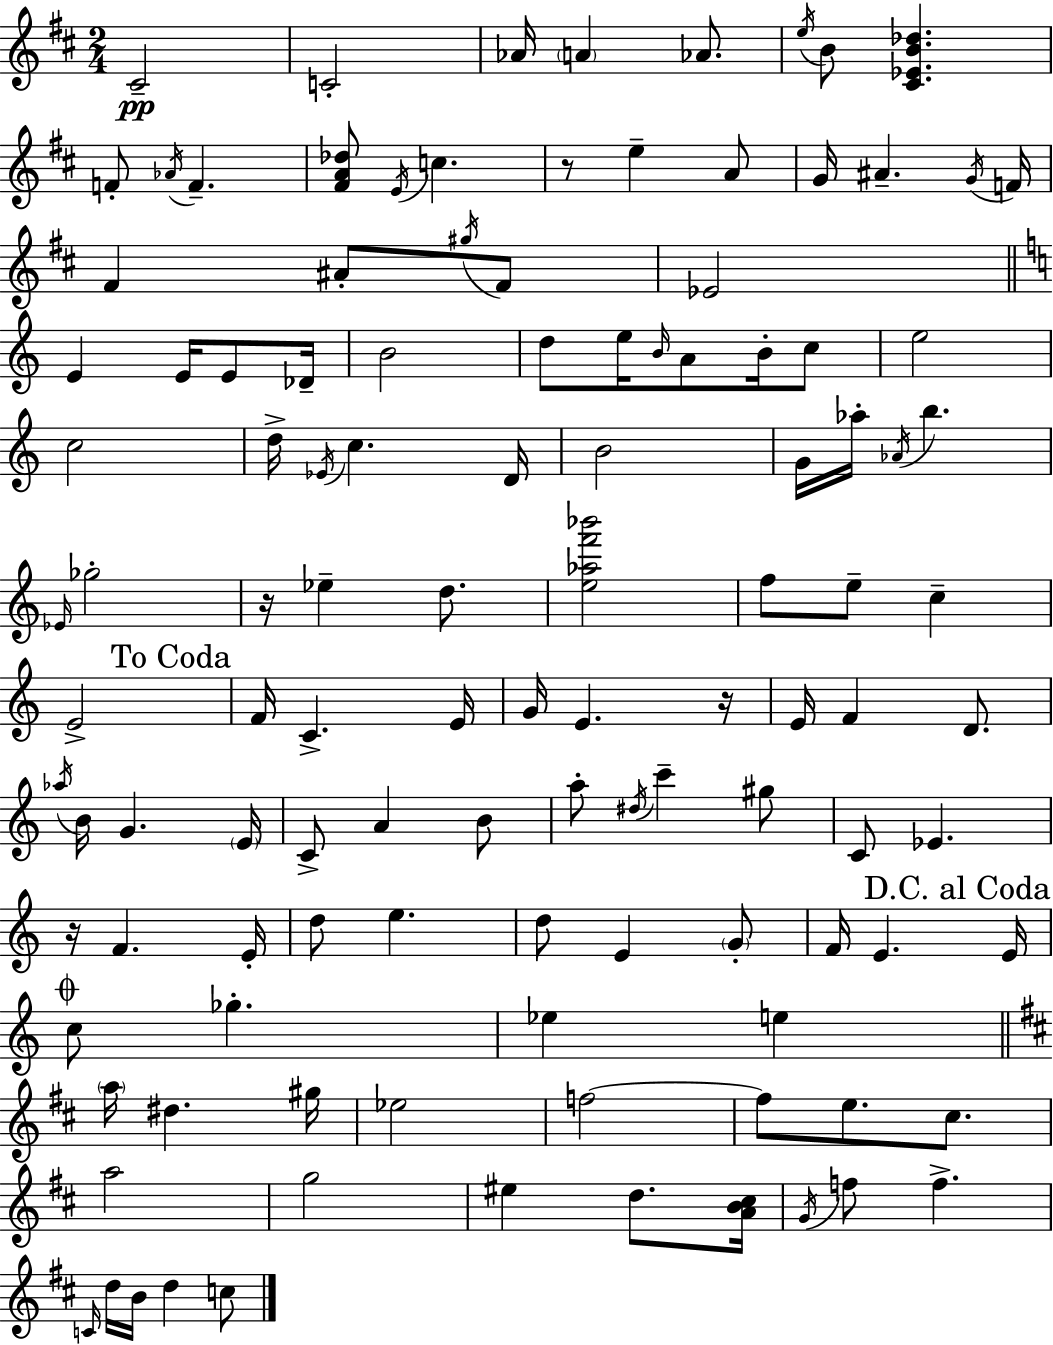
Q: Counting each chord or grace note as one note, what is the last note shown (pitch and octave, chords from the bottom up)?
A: C5